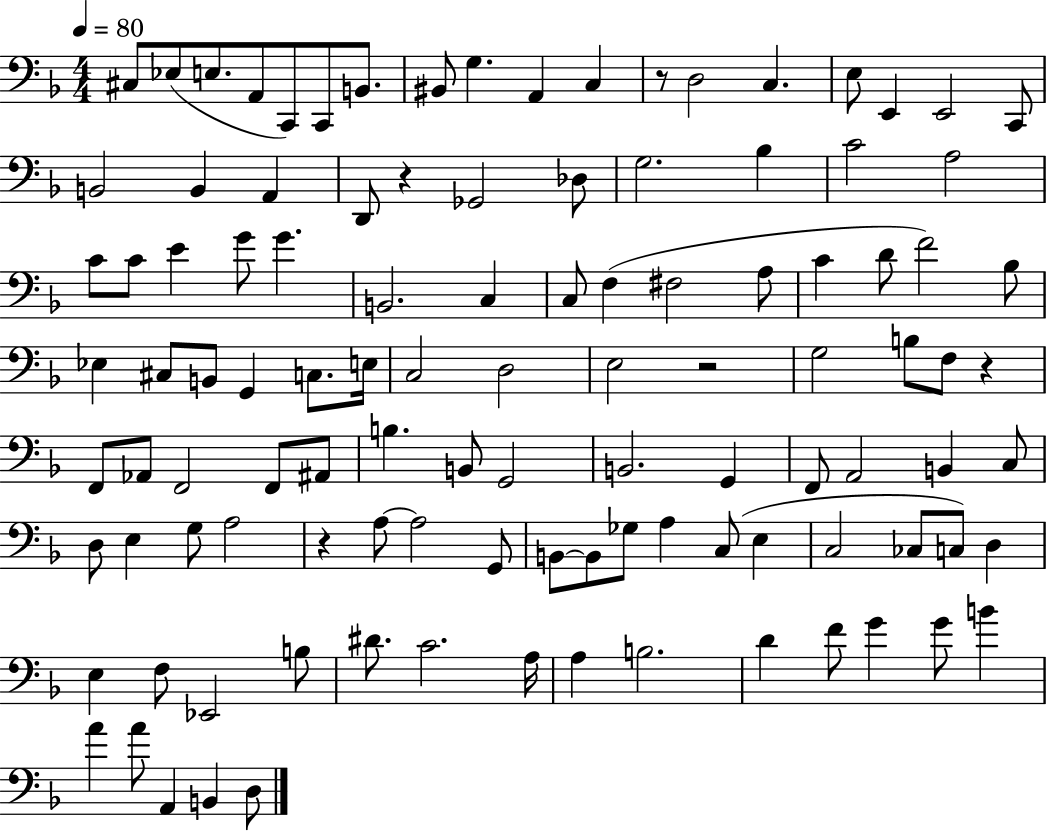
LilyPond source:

{
  \clef bass
  \numericTimeSignature
  \time 4/4
  \key f \major
  \tempo 4 = 80
  cis8 ees8( e8. a,8 c,8) c,8 b,8. | bis,8 g4. a,4 c4 | r8 d2 c4. | e8 e,4 e,2 c,8 | \break b,2 b,4 a,4 | d,8 r4 ges,2 des8 | g2. bes4 | c'2 a2 | \break c'8 c'8 e'4 g'8 g'4. | b,2. c4 | c8 f4( fis2 a8 | c'4 d'8 f'2) bes8 | \break ees4 cis8 b,8 g,4 c8. e16 | c2 d2 | e2 r2 | g2 b8 f8 r4 | \break f,8 aes,8 f,2 f,8 ais,8 | b4. b,8 g,2 | b,2. g,4 | f,8 a,2 b,4 c8 | \break d8 e4 g8 a2 | r4 a8~ a2 g,8 | b,8~ b,8 ges8 a4 c8( e4 | c2 ces8 c8) d4 | \break e4 f8 ees,2 b8 | dis'8. c'2. a16 | a4 b2. | d'4 f'8 g'4 g'8 b'4 | \break a'4 a'8 a,4 b,4 d8 | \bar "|."
}